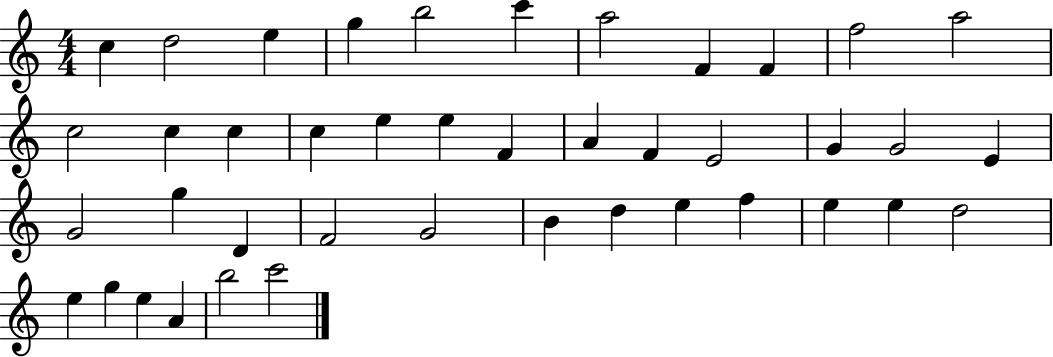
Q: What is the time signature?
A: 4/4